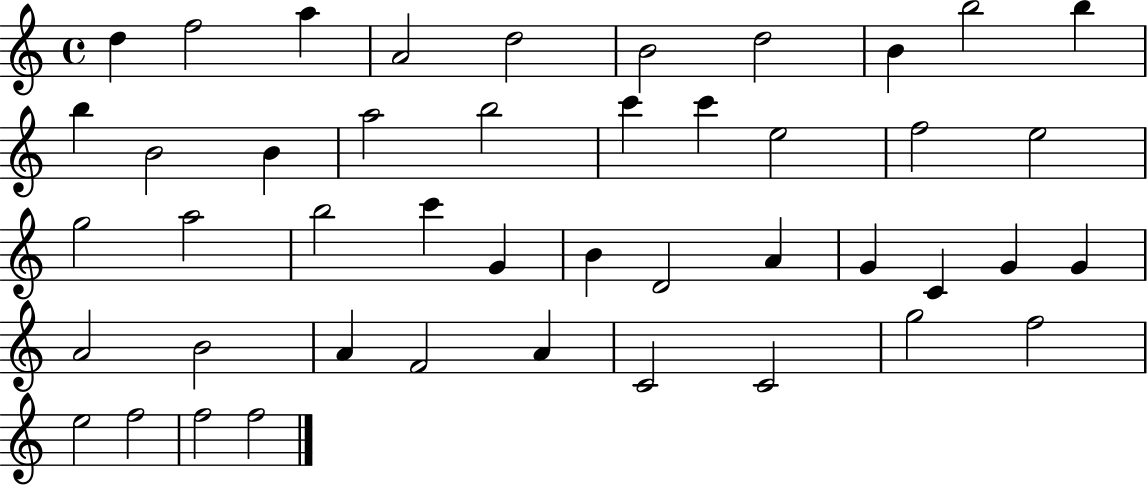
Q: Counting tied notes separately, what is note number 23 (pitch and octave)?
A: B5